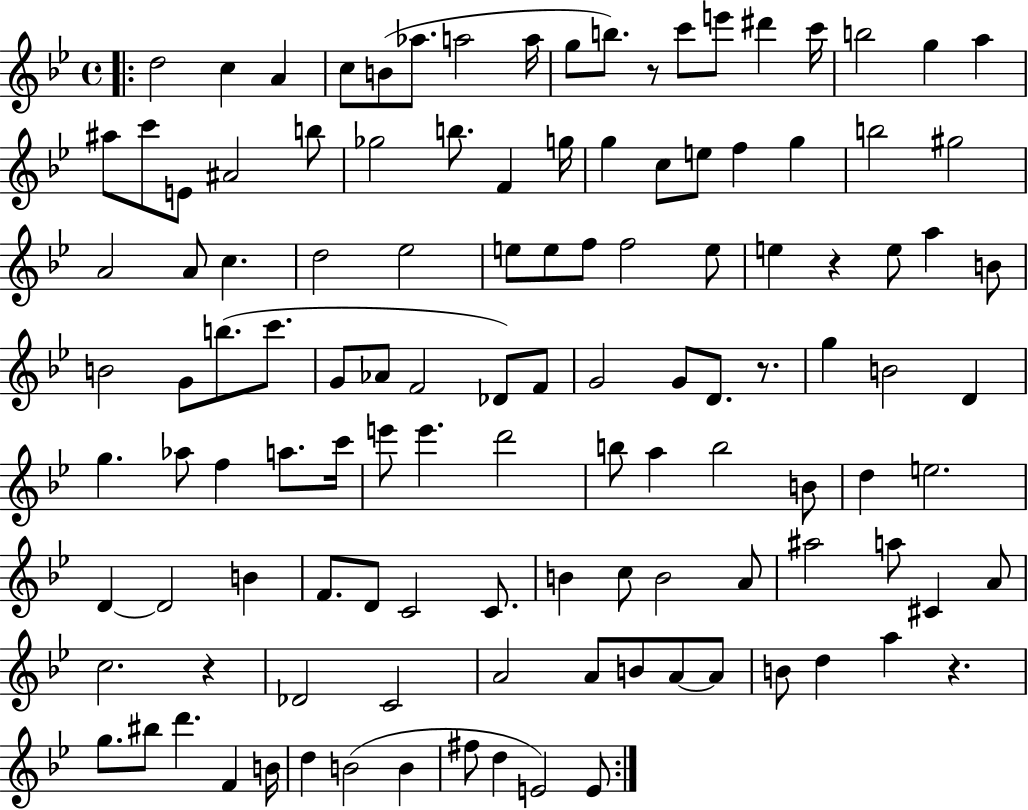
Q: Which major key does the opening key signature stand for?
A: Bb major